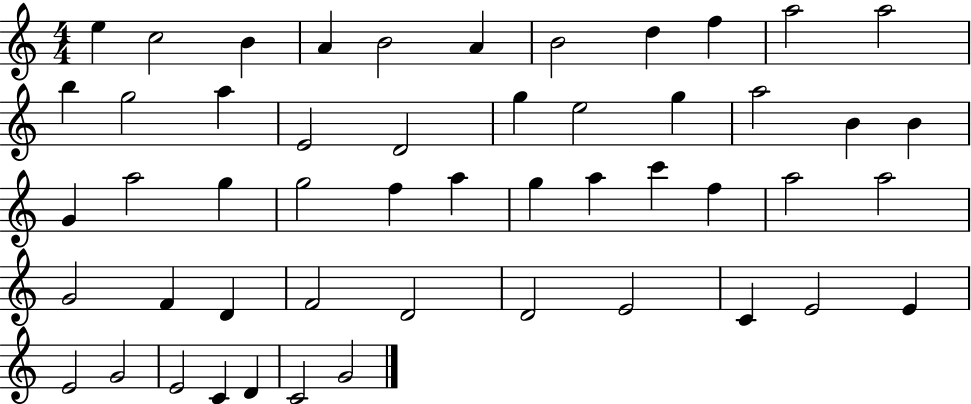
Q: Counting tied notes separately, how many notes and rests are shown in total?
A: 51